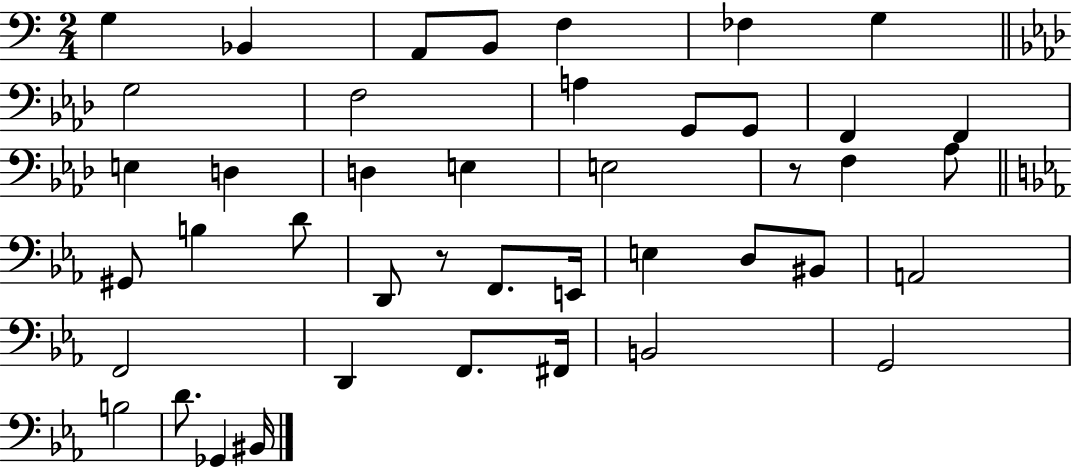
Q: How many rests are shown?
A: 2